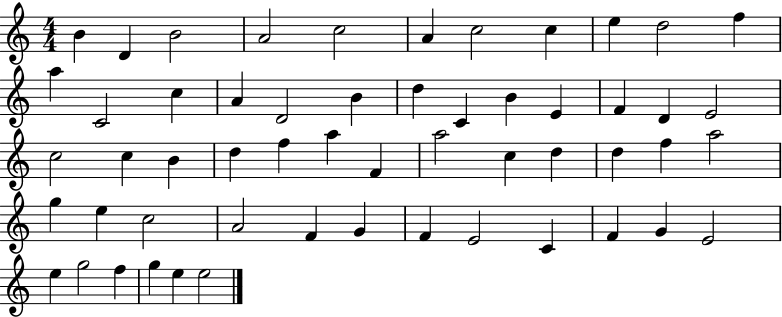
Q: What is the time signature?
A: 4/4